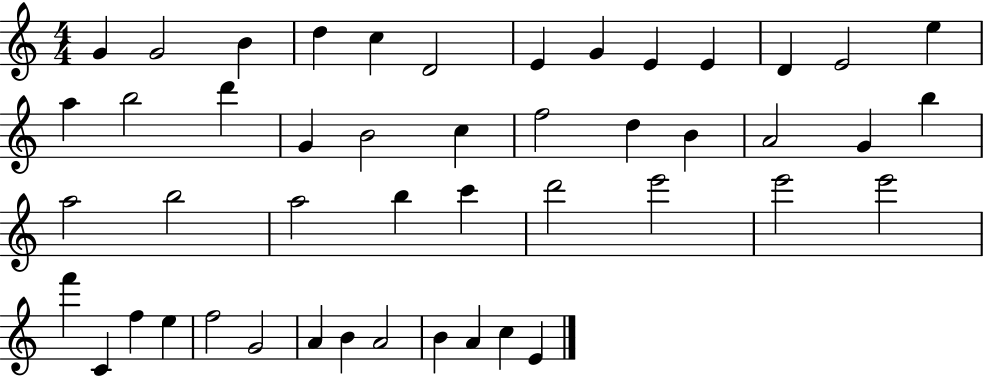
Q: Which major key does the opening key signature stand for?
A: C major